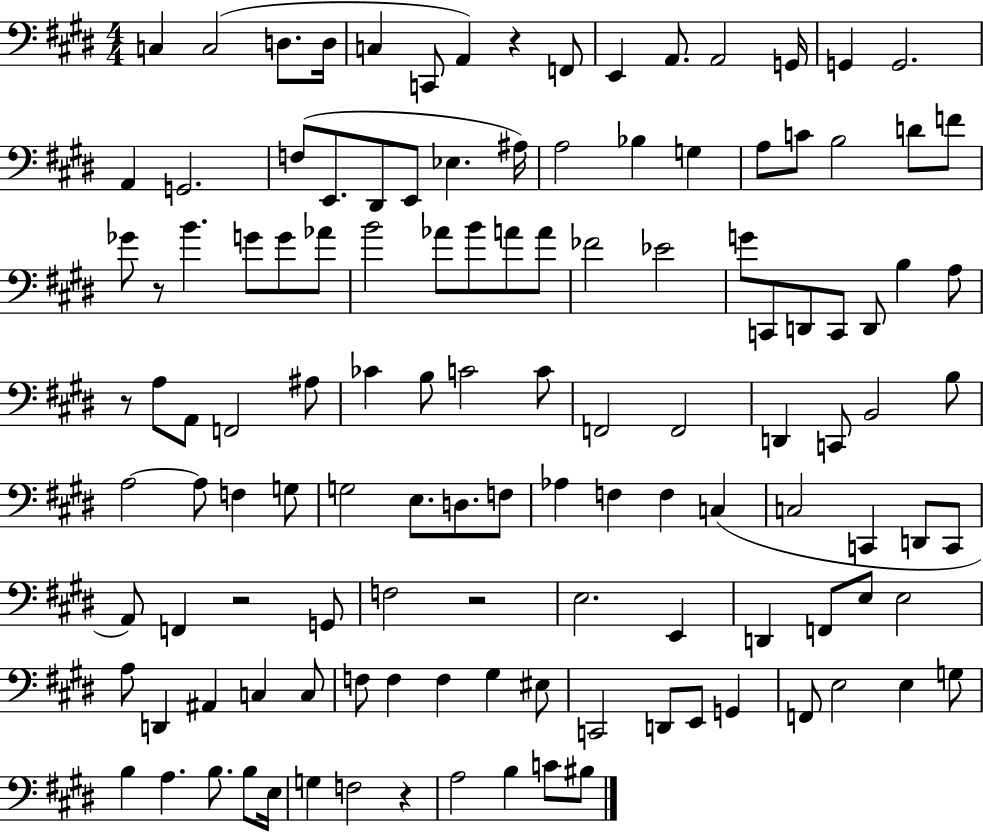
{
  \clef bass
  \numericTimeSignature
  \time 4/4
  \key e \major
  c4 c2( d8. d16 | c4 c,8 a,4) r4 f,8 | e,4 a,8. a,2 g,16 | g,4 g,2. | \break a,4 g,2. | f8( e,8. dis,8 e,8 ees4. ais16) | a2 bes4 g4 | a8 c'8 b2 d'8 f'8 | \break ges'8 r8 b'4. g'8 g'8 aes'8 | b'2 aes'8 b'8 a'8 a'8 | fes'2 ees'2 | g'8 c,8 d,8 c,8 d,8 b4 a8 | \break r8 a8 a,8 f,2 ais8 | ces'4 b8 c'2 c'8 | f,2 f,2 | d,4 c,8 b,2 b8 | \break a2~ a8 f4 g8 | g2 e8. d8. f8 | aes4 f4 f4 c4( | c2 c,4 d,8 c,8 | \break a,8) f,4 r2 g,8 | f2 r2 | e2. e,4 | d,4 f,8 e8 e2 | \break a8 d,4 ais,4 c4 c8 | f8 f4 f4 gis4 eis8 | c,2 d,8 e,8 g,4 | f,8 e2 e4 g8 | \break b4 a4. b8. b8 e16 | g4 f2 r4 | a2 b4 c'8 bis8 | \bar "|."
}